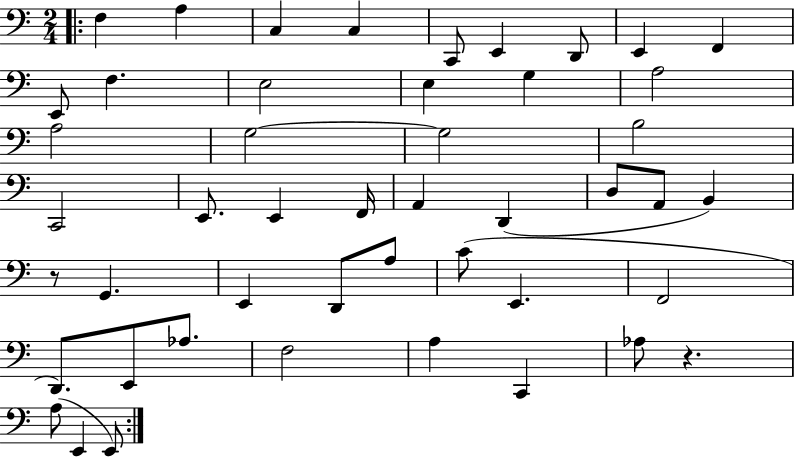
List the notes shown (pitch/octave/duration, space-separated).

F3/q A3/q C3/q C3/q C2/e E2/q D2/e E2/q F2/q E2/e F3/q. E3/h E3/q G3/q A3/h A3/h G3/h G3/h B3/h C2/h E2/e. E2/q F2/s A2/q D2/q D3/e A2/e B2/q R/e G2/q. E2/q D2/e A3/e C4/e E2/q. F2/h D2/e. E2/e Ab3/e. F3/h A3/q C2/q Ab3/e R/q. A3/e E2/q E2/e